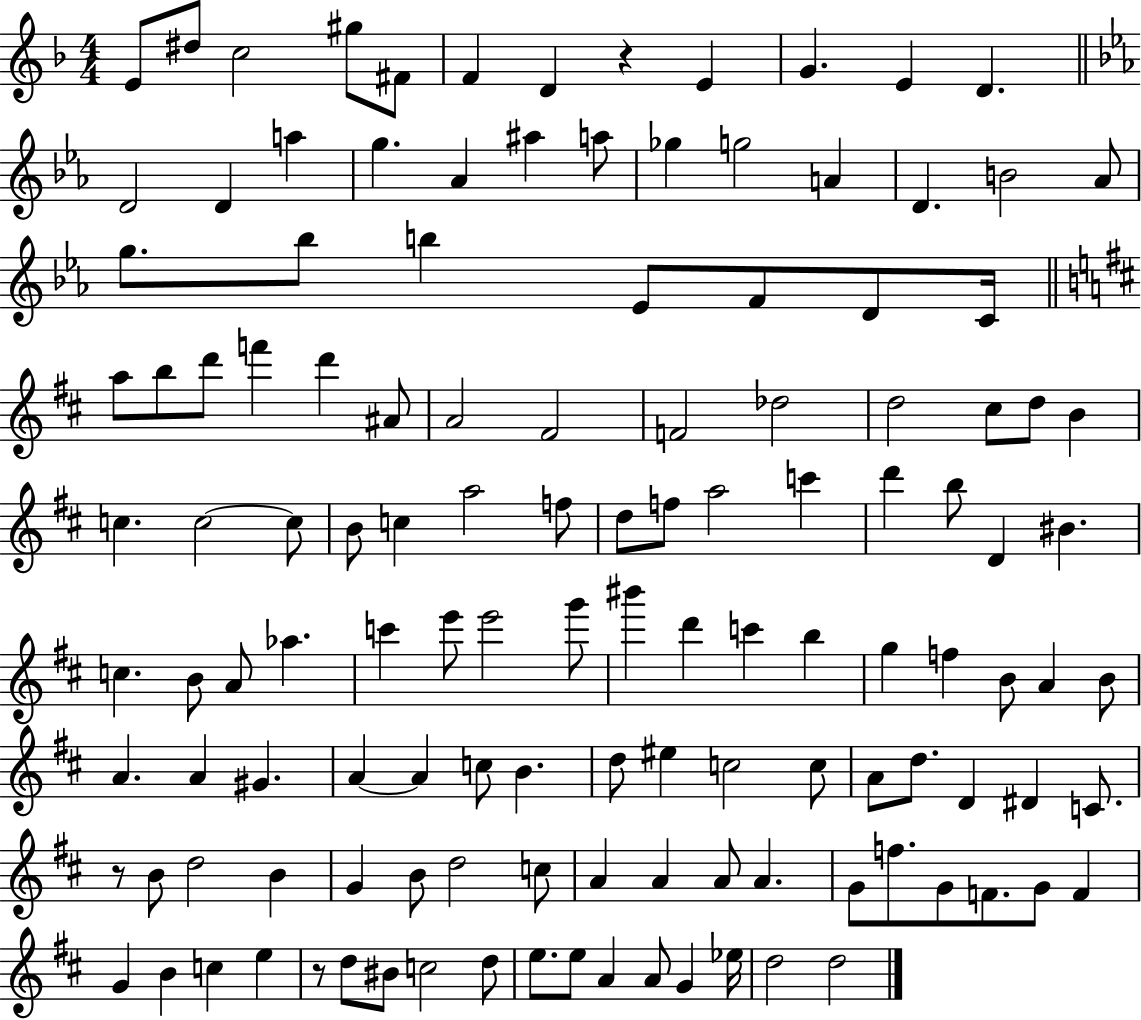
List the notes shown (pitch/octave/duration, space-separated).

E4/e D#5/e C5/h G#5/e F#4/e F4/q D4/q R/q E4/q G4/q. E4/q D4/q. D4/h D4/q A5/q G5/q. Ab4/q A#5/q A5/e Gb5/q G5/h A4/q D4/q. B4/h Ab4/e G5/e. Bb5/e B5/q Eb4/e F4/e D4/e C4/s A5/e B5/e D6/e F6/q D6/q A#4/e A4/h F#4/h F4/h Db5/h D5/h C#5/e D5/e B4/q C5/q. C5/h C5/e B4/e C5/q A5/h F5/e D5/e F5/e A5/h C6/q D6/q B5/e D4/q B#4/q. C5/q. B4/e A4/e Ab5/q. C6/q E6/e E6/h G6/e B#6/q D6/q C6/q B5/q G5/q F5/q B4/e A4/q B4/e A4/q. A4/q G#4/q. A4/q A4/q C5/e B4/q. D5/e E#5/q C5/h C5/e A4/e D5/e. D4/q D#4/q C4/e. R/e B4/e D5/h B4/q G4/q B4/e D5/h C5/e A4/q A4/q A4/e A4/q. G4/e F5/e. G4/e F4/e. G4/e F4/q G4/q B4/q C5/q E5/q R/e D5/e B#4/e C5/h D5/e E5/e. E5/e A4/q A4/e G4/q Eb5/s D5/h D5/h